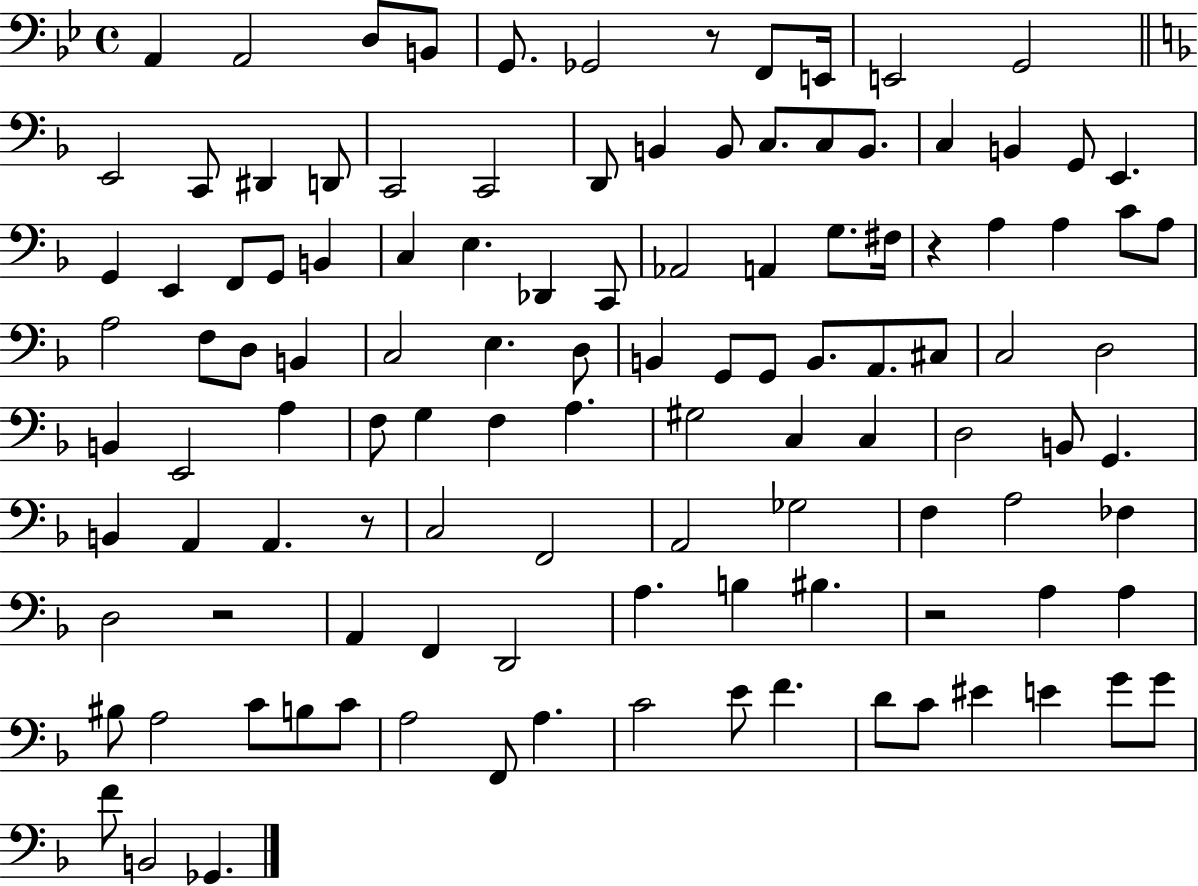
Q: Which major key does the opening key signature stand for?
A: Bb major